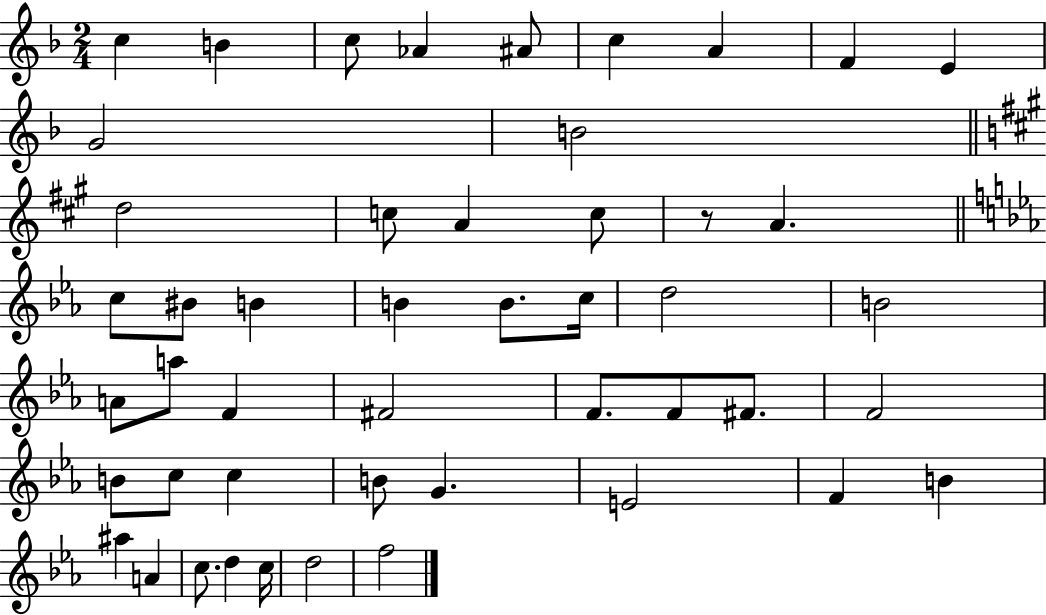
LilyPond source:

{
  \clef treble
  \numericTimeSignature
  \time 2/4
  \key f \major
  c''4 b'4 | c''8 aes'4 ais'8 | c''4 a'4 | f'4 e'4 | \break g'2 | b'2 | \bar "||" \break \key a \major d''2 | c''8 a'4 c''8 | r8 a'4. | \bar "||" \break \key ees \major c''8 bis'8 b'4 | b'4 b'8. c''16 | d''2 | b'2 | \break a'8 a''8 f'4 | fis'2 | f'8. f'8 fis'8. | f'2 | \break b'8 c''8 c''4 | b'8 g'4. | e'2 | f'4 b'4 | \break ais''4 a'4 | c''8. d''4 c''16 | d''2 | f''2 | \break \bar "|."
}